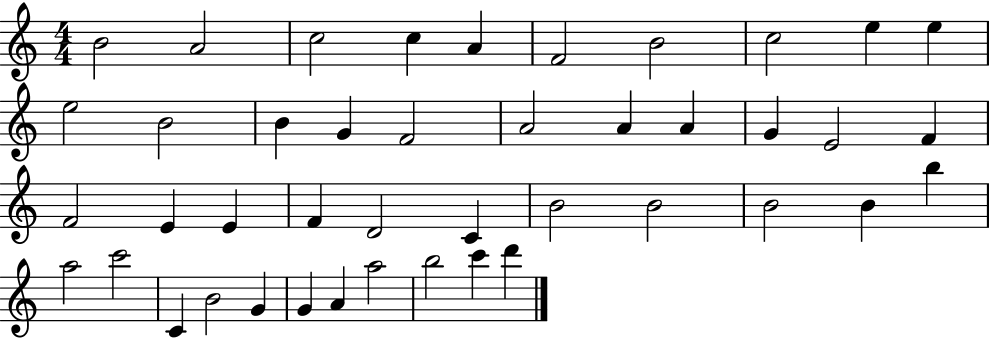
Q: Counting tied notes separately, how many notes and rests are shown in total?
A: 43